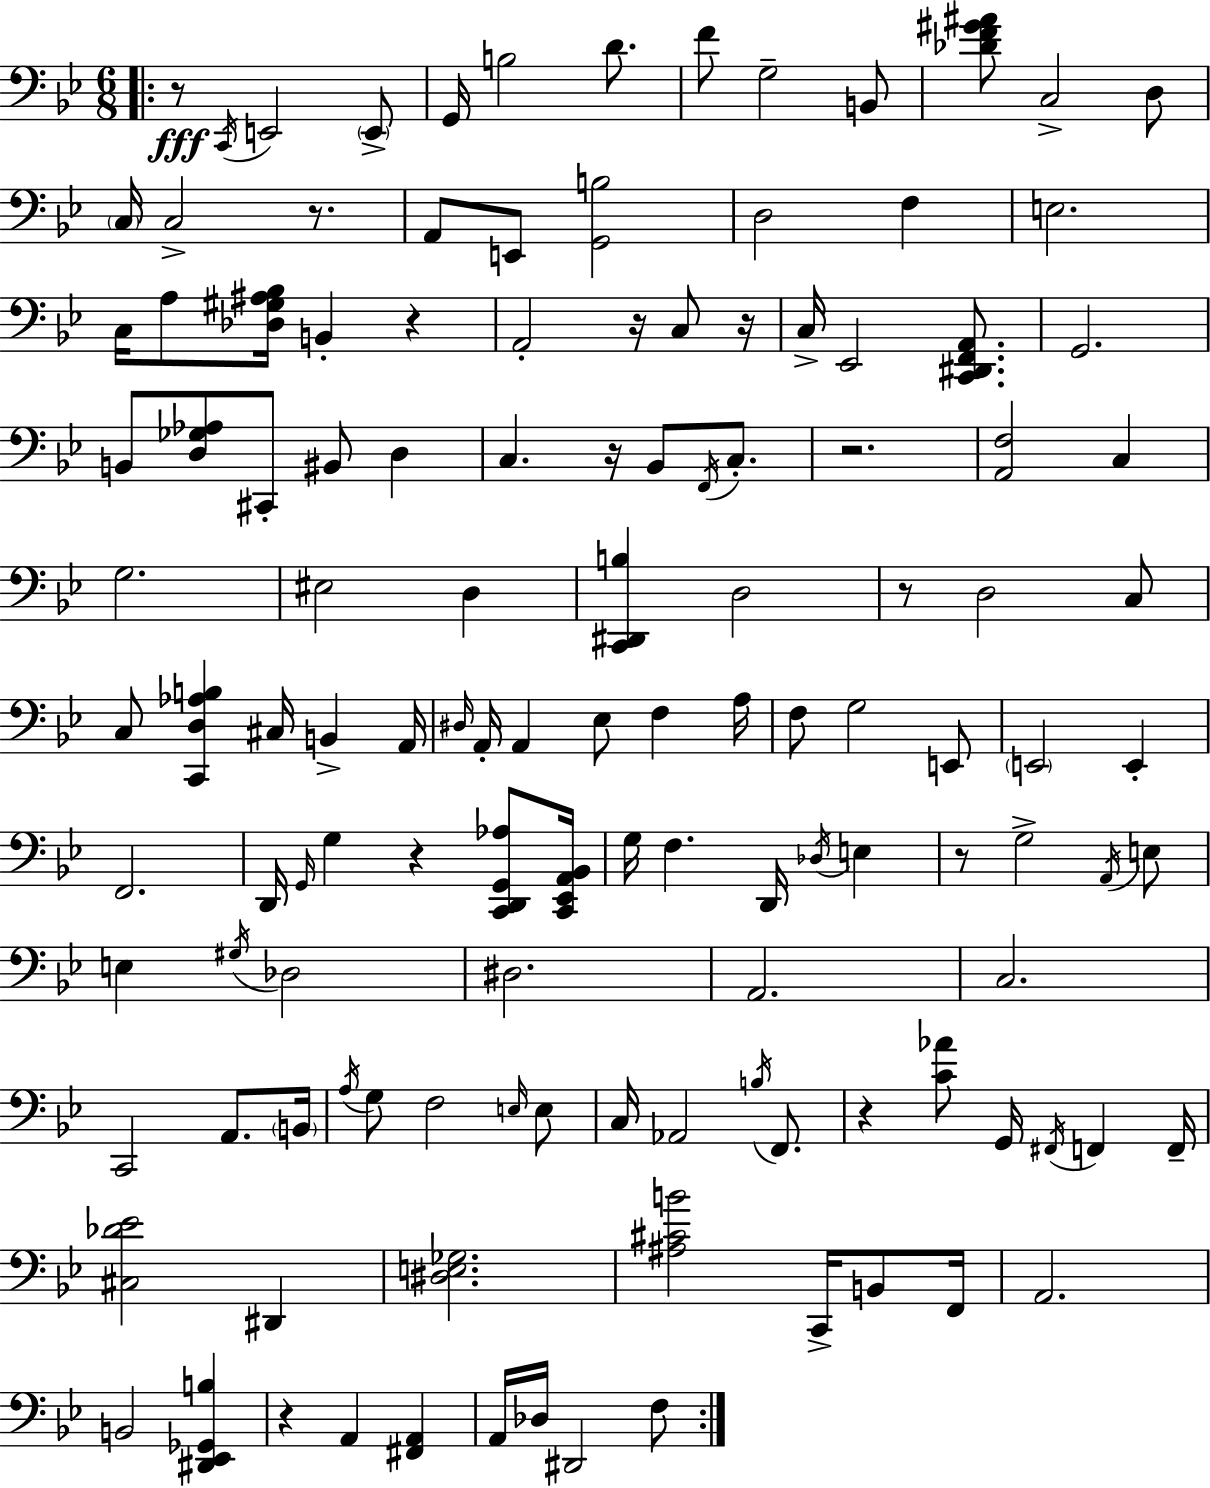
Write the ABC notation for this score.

X:1
T:
M:6/8
L:1/8
K:Gm clef=bass
|: !fff!z {/C,,/2} =E,,4 !accent!=E,, | G,,/2 =B,4 D3/2 | F !tenuto!G,4 =B,, | [_DF^G^A] !accent!C,4 =D, |
C,/2 !accent!C,4 z3/2 | A,, =E,, [G,,=B,]4 | D,4 F,2 | =E,6 |
C,/2 A, [_D,^G,^A,B,]/2 .=B,,2 z2 | .A,,4 z/2 C, z/2 | !accent!C,/2 E,,4 [C,,^D,,F,,A,,]3/2 | G,,6 |
=B,, [D,_G,_A,] .^C,, ^B,, D,2 | C,3 z/2 B,, {/F,,/2} .C,3/2 | z6 | [A,,F,]4 C,2 |
G,6 | ^E,4 D,2 | [C,,^D,,=B,]2 =D,4 | z D,4 C, |
C, [C,,D,_A,=B,]2 ^C,/2 !accent!=B,,2 =A,,/2 | {^D,/2} .A,,/2 A,,2 E, F,2 A,/2 | F, G,4 =E,, | =E,,4 .=E,,2 |
F,,6 | D,,/2 {G,,/2} G,2 z2 [C,,D,,G,,_A,] [C,,E,,=A,,B,,]/2 | G,/2 F,3 D,,/2 {/_D,/2} =E,2 | z !accent!G,4 {/A,,/2} =E, |
=E,2 {/^G,/2} _D,4 | ^D,6 | A,,6 | C,6 |
C,,4 A,,3/2 =B,,/2 | {/A,/2} G, F,4 {=E,/2} =E, | C,/2 _A,,4 {/=B,/2} F,,3/2 | z2 [C_A] G,,/2 {/^F,,/2} =F,,2 !tenuto!=F,,/2 |
[^C,_DE]4 ^D,,2 | [^D,=E,_G,]6 | [^A,^C=B]4 !accent!=C,,/2 =B,, F,,/2 | A,,6 |
=B,,4 [^D,,E,,_G,,=B,]2 | z2 A,,2 [^F,,A,,]2 | A,,/2 _D,/2 ^D,,4 F, :|